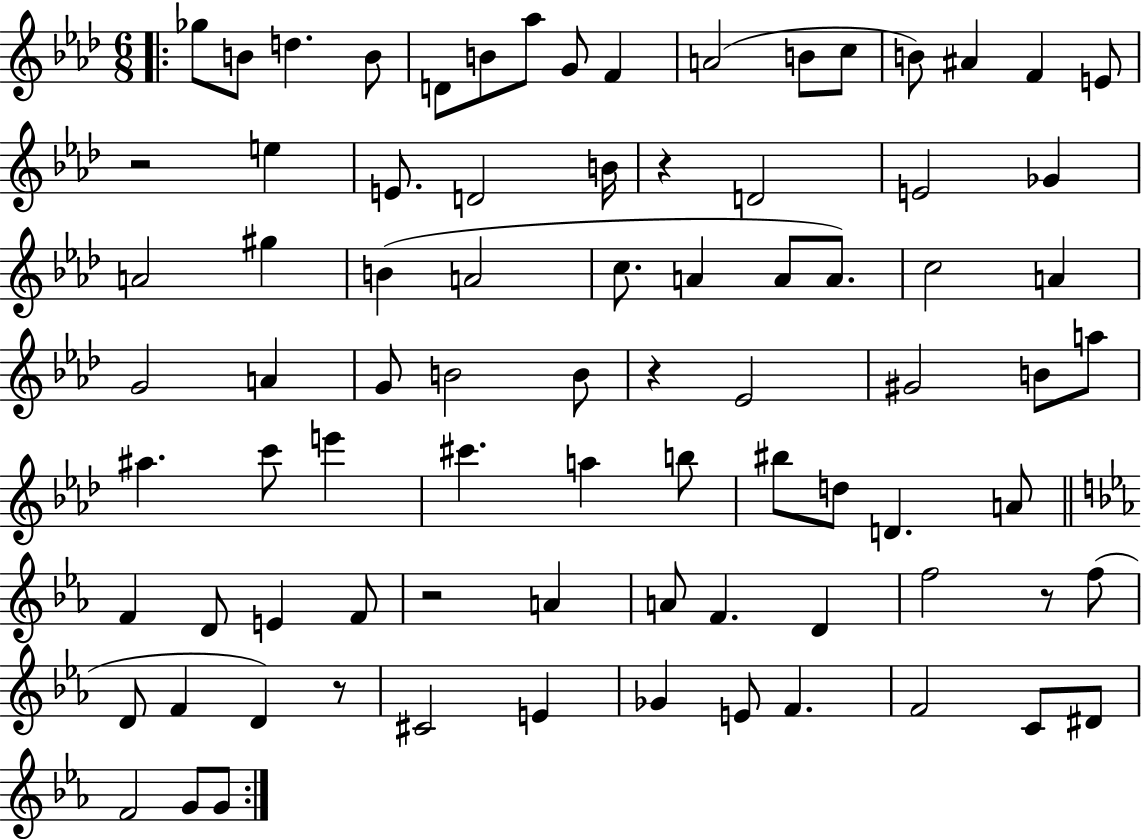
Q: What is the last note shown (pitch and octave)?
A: G4